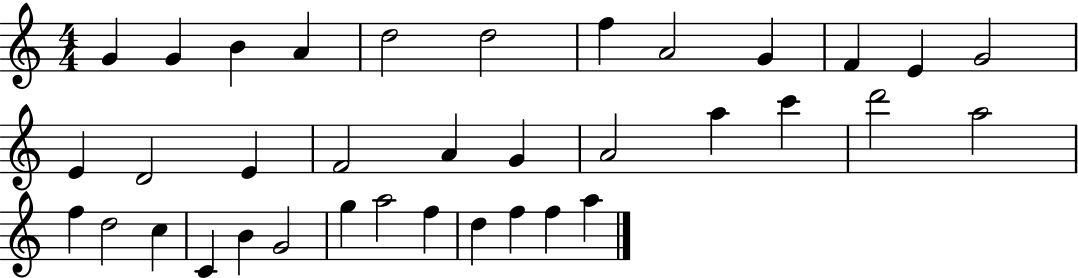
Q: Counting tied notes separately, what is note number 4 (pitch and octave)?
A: A4